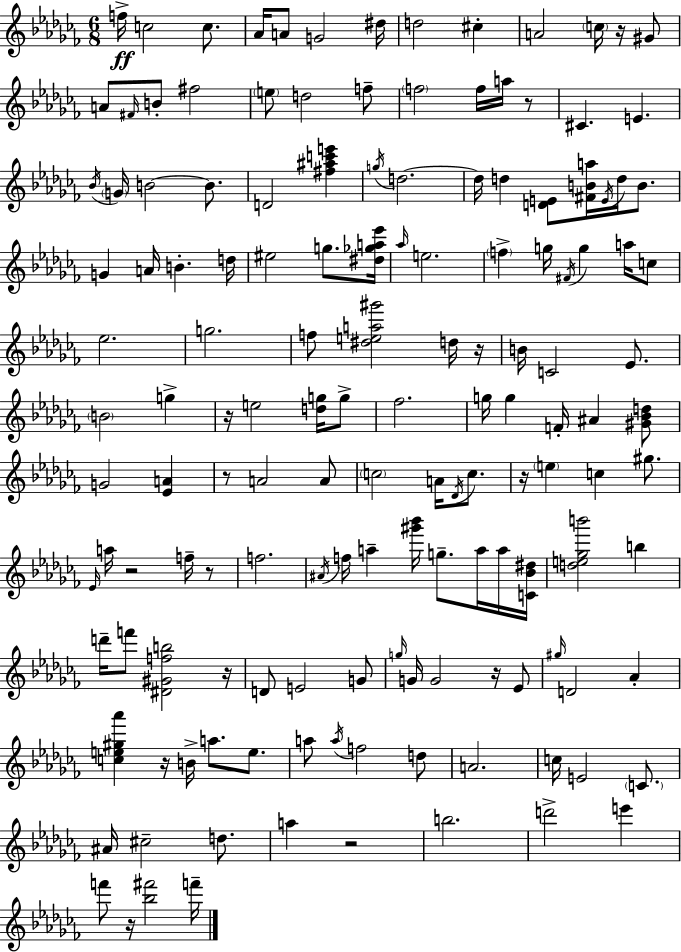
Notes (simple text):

F5/s C5/h C5/e. Ab4/s A4/e G4/h D#5/s D5/h C#5/q A4/h C5/s R/s G#4/e A4/e {F#4/s} B4/e F#5/h E5/e D5/h F5/e F5/h F5/s A5/s R/e C#4/q. E4/q. {Bb4/s} G4/s B4/h B4/e. D4/h [F#5,A#5,C6,E6]/q {G5/s} D5/h. D5/s D5/q [D4,E4]/e [F#4,B4,A5]/s {E4/s} D5/s B4/e. G4/q A4/s B4/q. D5/s E#5/h G5/e. [D#5,Gb5,A5,Eb6]/s {Ab5/s} E5/h. F5/q G5/s {F#4/s} G5/q A5/s C5/e Eb5/h. G5/h. F5/e [D#5,E5,A5,G#6]/h D5/s R/s B4/s C4/h Eb4/e. B4/h G5/q R/s E5/h [D5,G5]/s G5/e Fb5/h. G5/s G5/q F4/s A#4/q [G#4,Bb4,D5]/e G4/h [Eb4,A4]/q R/e A4/h A4/e C5/h A4/s {Db4/s} C5/e. R/s E5/q C5/q G#5/e. {Eb4/s} A5/s R/h F5/s R/e F5/h. {A#4/s} F5/s A5/q [G#6,Bb6]/s G5/e. A5/s A5/s [C4,Bb4,D#5]/s [D5,E5,Gb5,B6]/h B5/q D6/s F6/e [D#4,G#4,F5,B5]/h R/s D4/e E4/h G4/e {G5/s} G4/s G4/h R/s Eb4/e {G#5/s} D4/h Ab4/q [C5,E5,G#5,Ab6]/q R/s B4/s A5/e. E5/e. A5/e {A5/s} F5/h D5/e A4/h. C5/s E4/h C4/e. A#4/s C#5/h D5/e. A5/q R/h B5/h. D6/h E6/q F6/e R/s [Bb5,F#6]/h F6/s